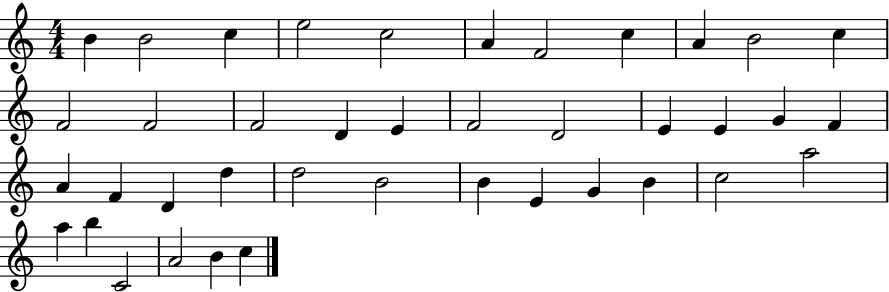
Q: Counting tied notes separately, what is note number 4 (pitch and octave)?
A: E5